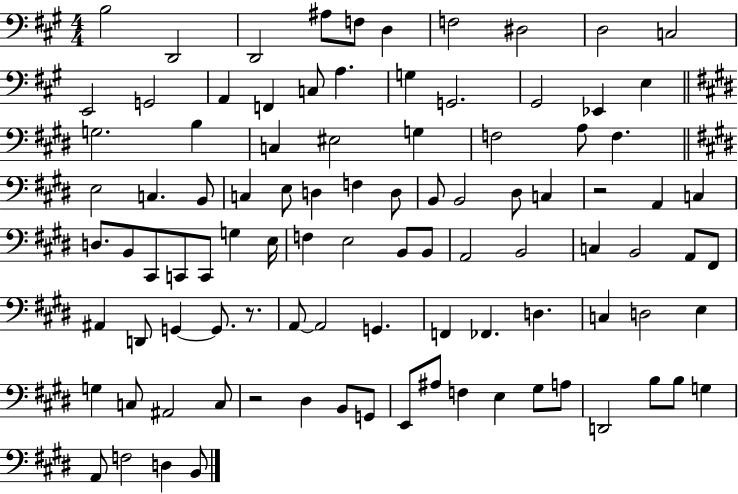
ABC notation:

X:1
T:
M:4/4
L:1/8
K:A clef=bass
B,4 D,,4 | D,,4 ^A, =F, D,2 | =F,4 ^D,4 | D,4 =C,4 |
E,,4 =G,,4 | A,,2 =F,,2 =C, A,3 | =G,2 =G,,6 | G,,4 _E,,2 =E,2 ||
K:E clef=bass
=G,6 B,2 | =C,2 ^E,4 =G,2 | =F,4 A, =F,3 ||
K:E clef=bass
E,4 =C,3 B,, | =C,2 E, =D,2 =F,2 =D, | B,, B,,4 D, =C,2 | z4 A,,2 =C,2 |
=D,3/2 B,, C,, =C,, =C,, =G,2 E,/2 | =F,2 E,4 B,, B,, | A,,4 B,,4 | =C,2 B,,4 A,, F,, |
^A,,2 =D,, =G,,2- =G,,3/2 z3/2 | A,,- A,,4 =G,,3 | =F,,2 _F,,3 =D,3 | =C,2 =D,4 E,2 |
=G,2 =C, ^A,,4 =C, | z4 D,2 B,, =G,, | E,, ^A, =F,2 E,2 G, =A, | =D,,4 B, B, =G,2 |
A,, =F,4 =D,2 B,, |]